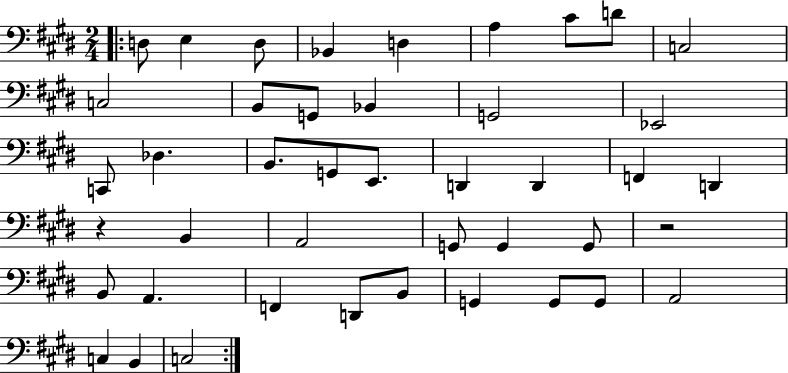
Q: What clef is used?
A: bass